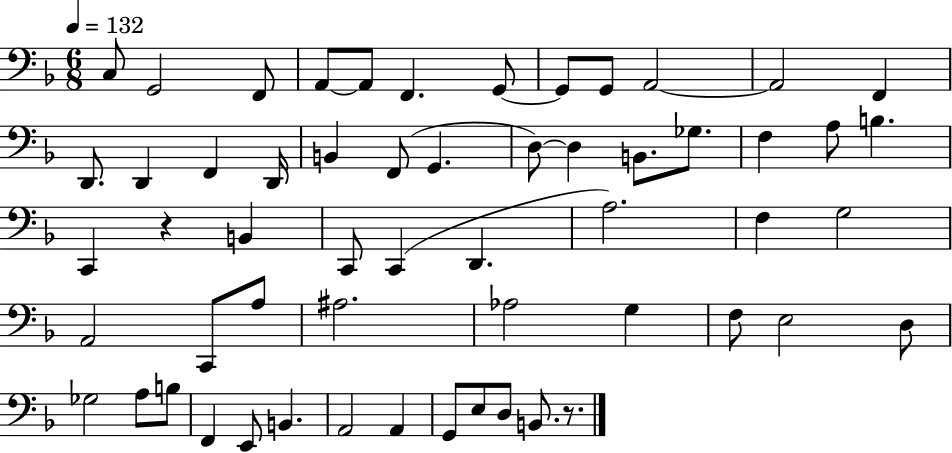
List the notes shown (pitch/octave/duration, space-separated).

C3/e G2/h F2/e A2/e A2/e F2/q. G2/e G2/e G2/e A2/h A2/h F2/q D2/e. D2/q F2/q D2/s B2/q F2/e G2/q. D3/e D3/q B2/e. Gb3/e. F3/q A3/e B3/q. C2/q R/q B2/q C2/e C2/q D2/q. A3/h. F3/q G3/h A2/h C2/e A3/e A#3/h. Ab3/h G3/q F3/e E3/h D3/e Gb3/h A3/e B3/e F2/q E2/e B2/q. A2/h A2/q G2/e E3/e D3/e B2/e. R/e.